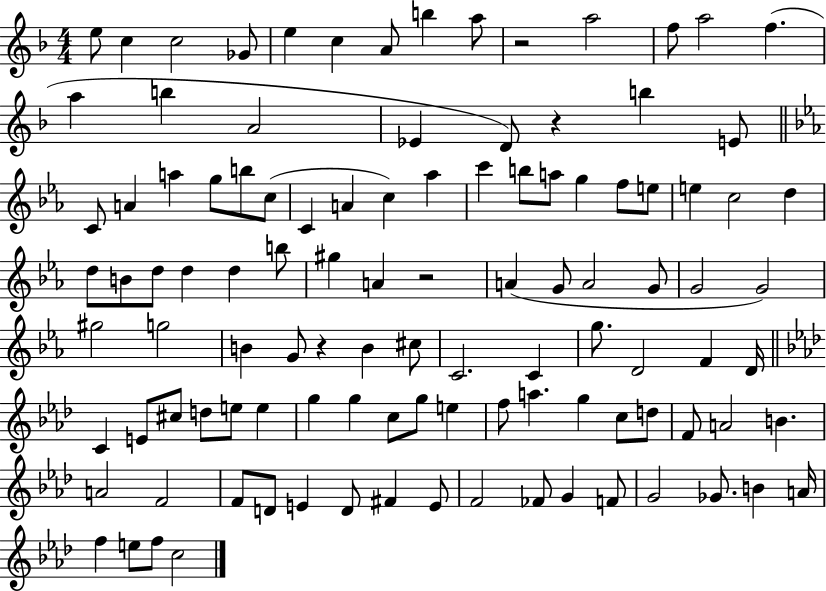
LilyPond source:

{
  \clef treble
  \numericTimeSignature
  \time 4/4
  \key f \major
  e''8 c''4 c''2 ges'8 | e''4 c''4 a'8 b''4 a''8 | r2 a''2 | f''8 a''2 f''4.( | \break a''4 b''4 a'2 | ees'4 d'8) r4 b''4 e'8 | \bar "||" \break \key ees \major c'8 a'4 a''4 g''8 b''8 c''8( | c'4 a'4 c''4) aes''4 | c'''4 b''8 a''8 g''4 f''8 e''8 | e''4 c''2 d''4 | \break d''8 b'8 d''8 d''4 d''4 b''8 | gis''4 a'4 r2 | a'4( g'8 a'2 g'8 | g'2 g'2) | \break gis''2 g''2 | b'4 g'8 r4 b'4 cis''8 | c'2. c'4 | g''8. d'2 f'4 d'16 | \break \bar "||" \break \key aes \major c'4 e'8 cis''8 d''8 e''8 e''4 | g''4 g''4 c''8 g''8 e''4 | f''8 a''4. g''4 c''8 d''8 | f'8 a'2 b'4. | \break a'2 f'2 | f'8 d'8 e'4 d'8 fis'4 e'8 | f'2 fes'8 g'4 f'8 | g'2 ges'8. b'4 a'16 | \break f''4 e''8 f''8 c''2 | \bar "|."
}